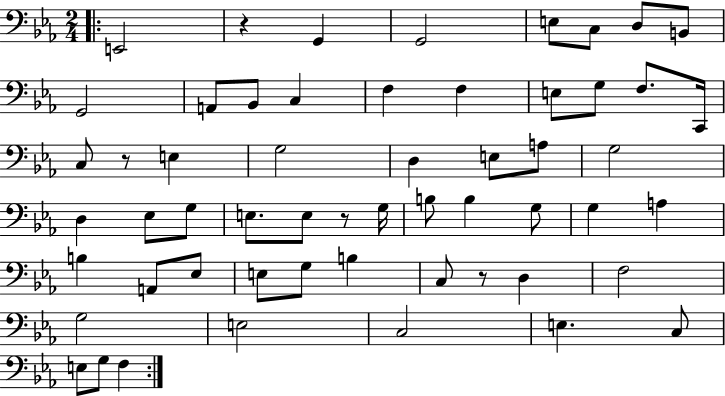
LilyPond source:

{
  \clef bass
  \numericTimeSignature
  \time 2/4
  \key ees \major
  \repeat volta 2 { \bar ".|:" e,2 | r4 g,4 | g,2 | e8 c8 d8 b,8 | \break g,2 | a,8 bes,8 c4 | f4 f4 | e8 g8 f8. c,16 | \break c8 r8 e4 | g2 | d4 e8 a8 | g2 | \break d4 ees8 g8 | e8. e8 r8 g16 | b8 b4 g8 | g4 a4 | \break b4 a,8 ees8 | e8 g8 b4 | c8 r8 d4 | f2 | \break g2 | e2 | c2 | e4. c8 | \break e8 g8 f4 | }
}